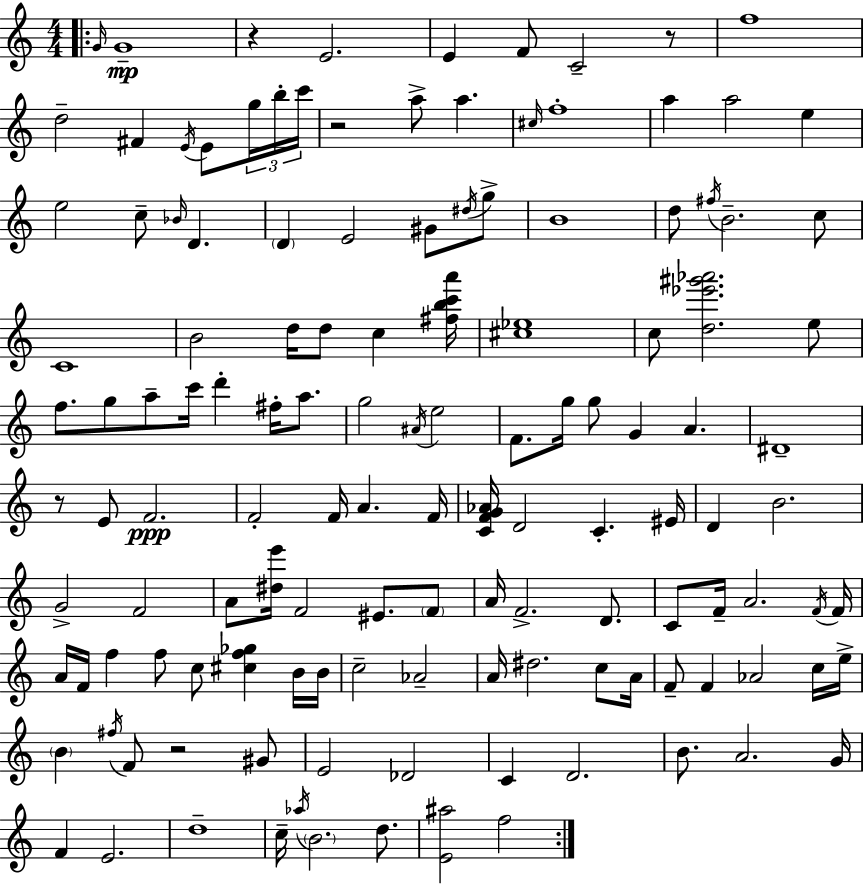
{G4/s} G4/w R/q E4/h. E4/q F4/e C4/h R/e F5/w D5/h F#4/q {E4/s} E4/e 3(G5/s B5/s C6/s) R/h A5/e A5/q. {C#5/s} F5/w A5/q A5/h E5/q E5/h C5/e {Bb4/s} D4/q. D4/q E4/h G#4/e {D#5/s} G5/e B4/w D5/e {F#5/s} B4/h. C5/e C4/w B4/h D5/s D5/e C5/q [F#5,B5,C6,A6]/s [C#5,Eb5]/w C5/e [D5,Eb6,G#6,Ab6]/h. E5/e F5/e. G5/e A5/e C6/s D6/q F#5/s A5/e. G5/h {A#4/s} E5/h F4/e. G5/s G5/e G4/q A4/q. D#4/w R/e E4/e F4/h. F4/h F4/s A4/q. F4/s [C4,F4,G4,Ab4]/s D4/h C4/q. E#4/s D4/q B4/h. G4/h F4/h A4/e [D#5,E6]/s F4/h E#4/e. F4/e A4/s F4/h. D4/e. C4/e F4/s A4/h. {F4/s} F4/s A4/s F4/s F5/q F5/e C5/e [C#5,F5,Gb5]/q B4/s B4/s C5/h Ab4/h A4/s D#5/h. C5/e A4/s F4/e F4/q Ab4/h C5/s E5/s B4/q {F#5/s} F4/e R/h G#4/e E4/h Db4/h C4/q D4/h. B4/e. A4/h. G4/s F4/q E4/h. D5/w C5/s {Ab5/s} B4/h. D5/e. [E4,A#5]/h F5/h